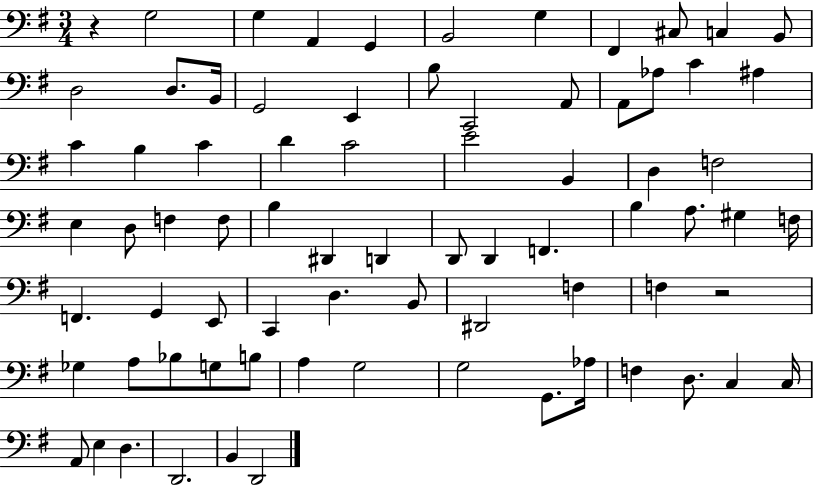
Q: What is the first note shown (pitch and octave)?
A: G3